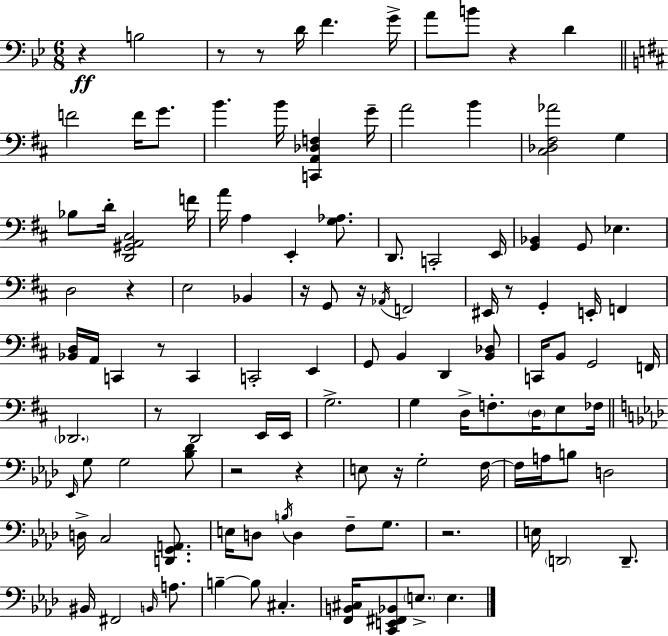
{
  \clef bass
  \numericTimeSignature
  \time 6/8
  \key bes \major
  r4\ff b2 | r8 r8 d'16 f'4. g'16-> | a'8 b'8 r4 d'4 | \bar "||" \break \key d \major f'2 f'16 g'8. | b'4. b'16 <c, a, des f>4 g'16-- | a'2 b'4 | <cis des fis aes'>2 g4 | \break bes8 d'16-. <d, gis, a, cis>2 f'16 | a'16 a4 e,4-. <g aes>8. | d,8. c,2-. e,16 | <g, bes,>4 g,8 ees4. | \break d2 r4 | e2 bes,4 | r16 g,8 r16 \acciaccatura { aes,16 } f,2 | eis,16 r8 g,4-. e,16-. f,4 | \break <bes, d>16 a,16 c,4 r8 c,4 | c,2-. e,4 | g,8 b,4 d,4 <b, des>8 | c,16 b,8 g,2 f,16 | \break \parenthesize des,2. | r8 d,2 e,16 e,16 | g2.-> | g4 d16-> f8.-. \parenthesize d16 e8 fes16 | \break \bar "||" \break \key f \minor \grace { ees,16 } g8 g2 <bes des'>8 | r2 r4 | e8 r16 g2-. f16~ | f16 a16 b8 d2 | \break d16-> c2 <d, g, a,>8. | e16 d8 \acciaccatura { b16 } d4 f8-- g8. | r2. | e16 \parenthesize d,2 d,8.-- | \break bis,16 fis,2 \grace { b,16 } a8. | b4--~ b8 cis4.-. | <f, b, cis>16 <c, e, fis, bes,>8 \parenthesize e8.-> e4. | \bar "|."
}